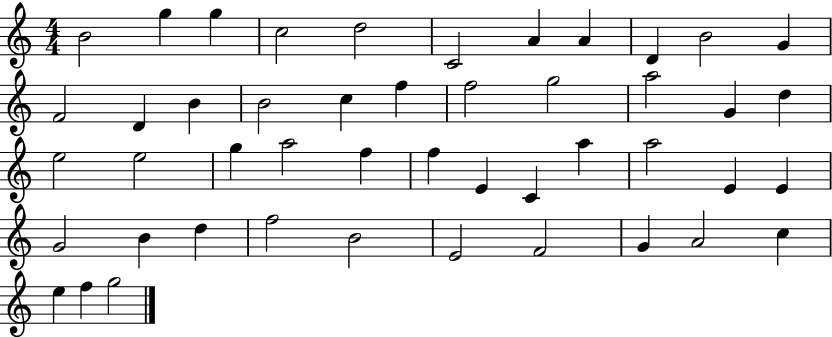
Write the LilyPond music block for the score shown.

{
  \clef treble
  \numericTimeSignature
  \time 4/4
  \key c \major
  b'2 g''4 g''4 | c''2 d''2 | c'2 a'4 a'4 | d'4 b'2 g'4 | \break f'2 d'4 b'4 | b'2 c''4 f''4 | f''2 g''2 | a''2 g'4 d''4 | \break e''2 e''2 | g''4 a''2 f''4 | f''4 e'4 c'4 a''4 | a''2 e'4 e'4 | \break g'2 b'4 d''4 | f''2 b'2 | e'2 f'2 | g'4 a'2 c''4 | \break e''4 f''4 g''2 | \bar "|."
}